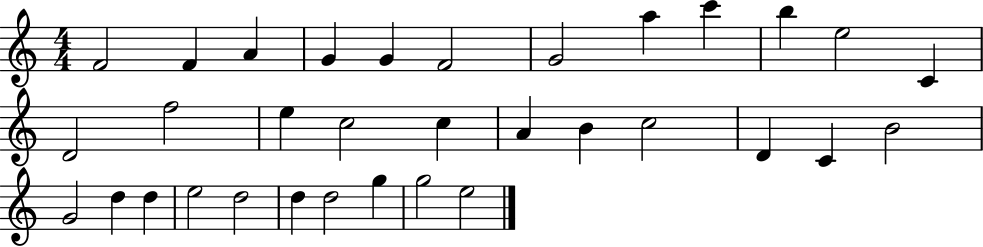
F4/h F4/q A4/q G4/q G4/q F4/h G4/h A5/q C6/q B5/q E5/h C4/q D4/h F5/h E5/q C5/h C5/q A4/q B4/q C5/h D4/q C4/q B4/h G4/h D5/q D5/q E5/h D5/h D5/q D5/h G5/q G5/h E5/h